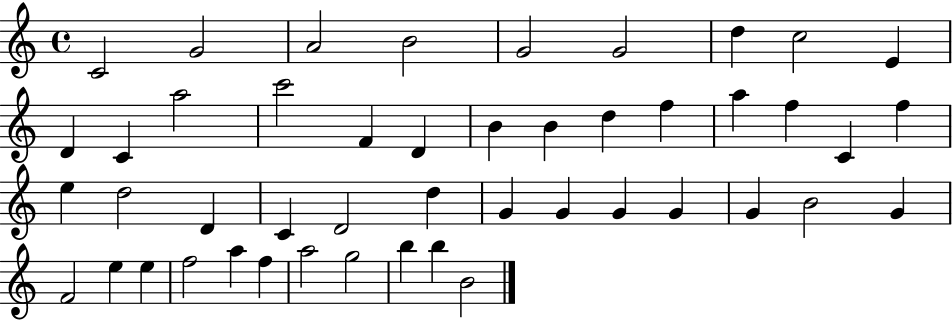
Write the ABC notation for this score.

X:1
T:
M:C
L:1/8
K:C
C4 G4 | A4 B4 | G4 G4 | d2 c4 E2 |
D2 C2 a4 | c'4 F2 D2 | B2 B2 d2 f2 | a2 f2 C2 f2 |
e2 d4 D2 | C2 D4 d2 | G2 G2 G2 G2 | G2 B4 G2 |
F4 e2 e2 | f4 a2 f2 | a4 g4 | b2 b2 B4 |]